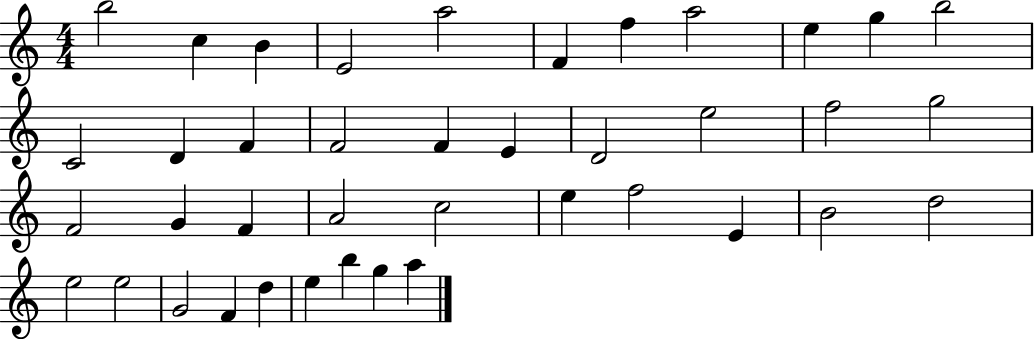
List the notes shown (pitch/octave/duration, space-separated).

B5/h C5/q B4/q E4/h A5/h F4/q F5/q A5/h E5/q G5/q B5/h C4/h D4/q F4/q F4/h F4/q E4/q D4/h E5/h F5/h G5/h F4/h G4/q F4/q A4/h C5/h E5/q F5/h E4/q B4/h D5/h E5/h E5/h G4/h F4/q D5/q E5/q B5/q G5/q A5/q